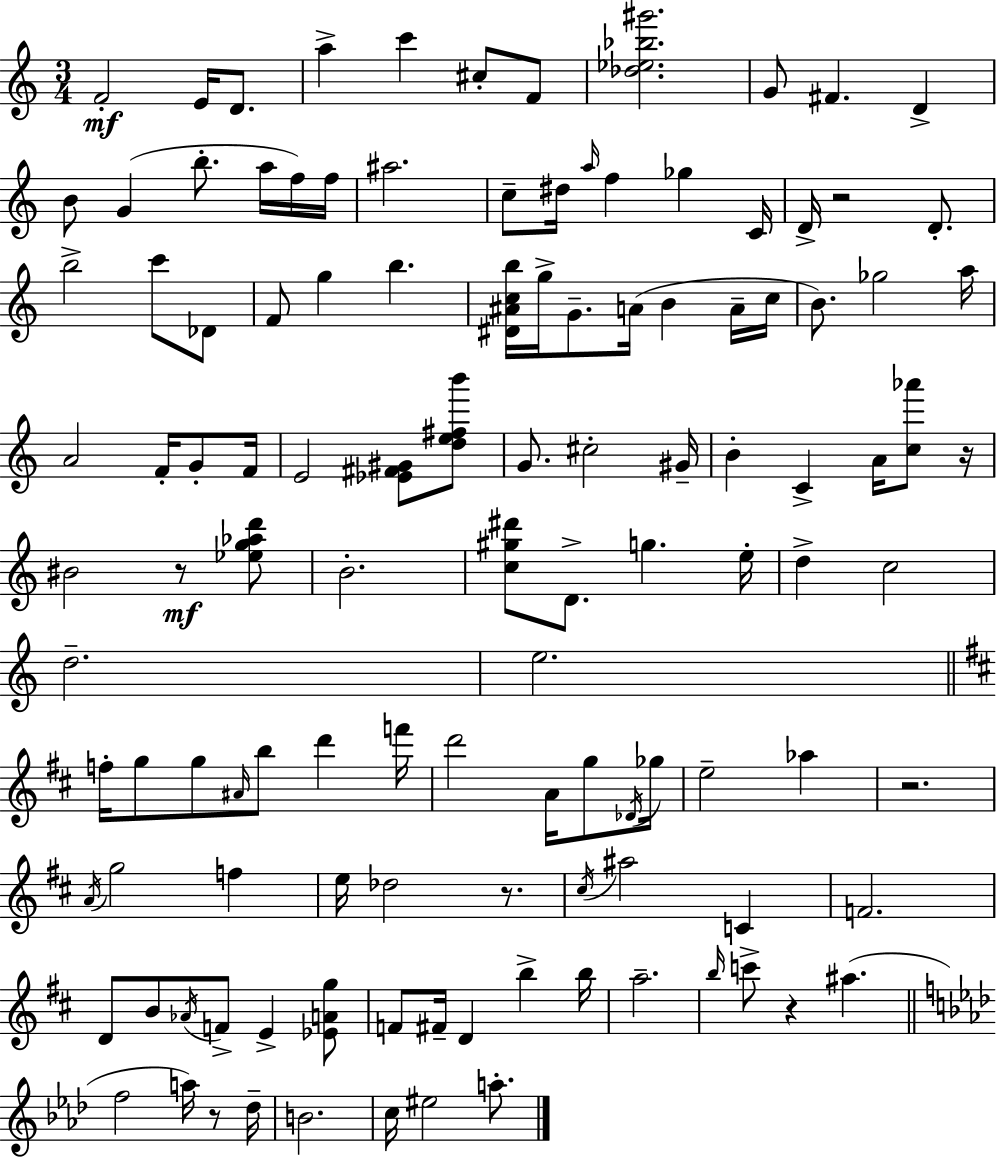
{
  \clef treble
  \numericTimeSignature
  \time 3/4
  \key c \major
  f'2-.\mf e'16 d'8. | a''4-> c'''4 cis''8-. f'8 | <des'' ees'' bes'' gis'''>2. | g'8 fis'4. d'4-> | \break b'8 g'4( b''8.-. a''16 f''16) f''16 | ais''2. | c''8-- dis''16 \grace { a''16 } f''4 ges''4 c'16 | d'16-> r2 d'8.-. | \break b''2-> c'''8 des'8 | f'8 g''4 b''4. | <dis' ais' c'' b''>16 g''16-> g'8.-- a'16( b'4 a'16-- c''16 | b'8.) ges''2 a''16 | \break a'2 f'16-. g'8-. f'16 | e'2 <ees' fis' gis'>8 <d'' e'' fis'' b'''>8 | g'8. cis''2-. gis'16-- | b'4-. c'4-> a'16 <c'' aes'''>8 r16 | \break bis'2 r8\mf <ees'' g'' aes'' d'''>8 | b'2.-. | <c'' gis'' dis'''>8 d'8.-> g''4. e''16-. | d''4-> c''2 | \break d''2.-- | e''2. | \bar "||" \break \key d \major f''16-. g''8 g''8 \grace { ais'16 } b''8 d'''4 f'''16 | d'''2 a'16 g''8 \acciaccatura { des'16 } ges''16 | e''2-- aes''4 | r2. | \break \acciaccatura { a'16 } g''2 f''4 | e''16 des''2 r8. | \acciaccatura { cis''16 } ais''2 c'4 | f'2. | \break d'8 b'8 \acciaccatura { aes'16 } f'8-> e'4-> <ees' a' g''>8 | f'8 fis'16-- d'4 b''4-> b''16 | a''2.-- | \grace { b''16 } c'''8-> r4 ais''4.( | \break \bar "||" \break \key f \minor f''2 a''16) r8 des''16-- | b'2. | c''16 eis''2 a''8.-. | \bar "|."
}